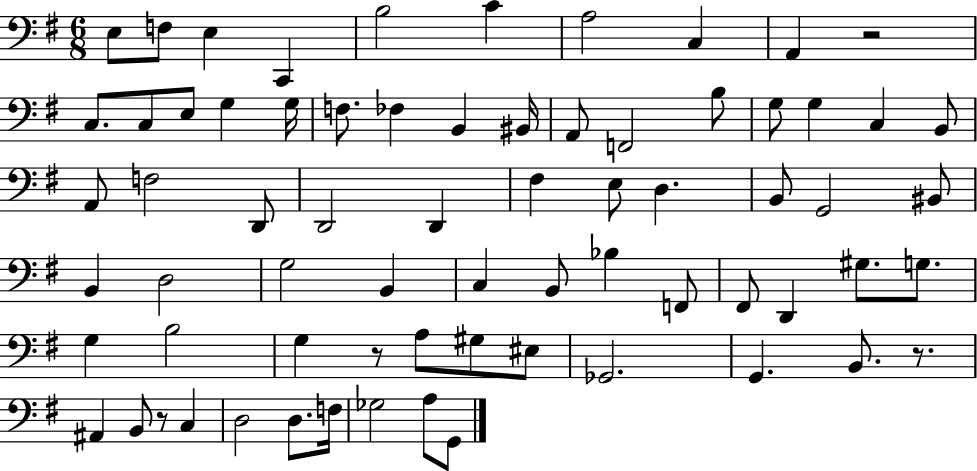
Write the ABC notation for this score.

X:1
T:
M:6/8
L:1/8
K:G clef=bass
E, =F, E,2 C,,2 | B,4 C2 | A,4 C,2 | A,,2 z4 |
C,3/2 C, E, G,2 G,/2 | =F,3/2 _F,2 B,,2 ^B,,/2 | A,, =F,,4 B, | G, G,2 C,2 B,, |
A,, =F,4 D,, | D,,4 D,,2 | F,2 E, D,3 | B,, G,,4 ^B,, |
B,,2 D,4 | G,4 B,,2 | C,2 B,, _B,2 =F,, | F,, D,,2 ^G,3/2 =G,3/2 |
G,2 B,4 | G,2 z A, ^G, ^E, | _G,,6 | G,,3 B,,3/2 z3/2 |
^A,,2 B,, z C,2 | D,4 D,3/2 =F,/2 | _G,4 A, =G,, |]